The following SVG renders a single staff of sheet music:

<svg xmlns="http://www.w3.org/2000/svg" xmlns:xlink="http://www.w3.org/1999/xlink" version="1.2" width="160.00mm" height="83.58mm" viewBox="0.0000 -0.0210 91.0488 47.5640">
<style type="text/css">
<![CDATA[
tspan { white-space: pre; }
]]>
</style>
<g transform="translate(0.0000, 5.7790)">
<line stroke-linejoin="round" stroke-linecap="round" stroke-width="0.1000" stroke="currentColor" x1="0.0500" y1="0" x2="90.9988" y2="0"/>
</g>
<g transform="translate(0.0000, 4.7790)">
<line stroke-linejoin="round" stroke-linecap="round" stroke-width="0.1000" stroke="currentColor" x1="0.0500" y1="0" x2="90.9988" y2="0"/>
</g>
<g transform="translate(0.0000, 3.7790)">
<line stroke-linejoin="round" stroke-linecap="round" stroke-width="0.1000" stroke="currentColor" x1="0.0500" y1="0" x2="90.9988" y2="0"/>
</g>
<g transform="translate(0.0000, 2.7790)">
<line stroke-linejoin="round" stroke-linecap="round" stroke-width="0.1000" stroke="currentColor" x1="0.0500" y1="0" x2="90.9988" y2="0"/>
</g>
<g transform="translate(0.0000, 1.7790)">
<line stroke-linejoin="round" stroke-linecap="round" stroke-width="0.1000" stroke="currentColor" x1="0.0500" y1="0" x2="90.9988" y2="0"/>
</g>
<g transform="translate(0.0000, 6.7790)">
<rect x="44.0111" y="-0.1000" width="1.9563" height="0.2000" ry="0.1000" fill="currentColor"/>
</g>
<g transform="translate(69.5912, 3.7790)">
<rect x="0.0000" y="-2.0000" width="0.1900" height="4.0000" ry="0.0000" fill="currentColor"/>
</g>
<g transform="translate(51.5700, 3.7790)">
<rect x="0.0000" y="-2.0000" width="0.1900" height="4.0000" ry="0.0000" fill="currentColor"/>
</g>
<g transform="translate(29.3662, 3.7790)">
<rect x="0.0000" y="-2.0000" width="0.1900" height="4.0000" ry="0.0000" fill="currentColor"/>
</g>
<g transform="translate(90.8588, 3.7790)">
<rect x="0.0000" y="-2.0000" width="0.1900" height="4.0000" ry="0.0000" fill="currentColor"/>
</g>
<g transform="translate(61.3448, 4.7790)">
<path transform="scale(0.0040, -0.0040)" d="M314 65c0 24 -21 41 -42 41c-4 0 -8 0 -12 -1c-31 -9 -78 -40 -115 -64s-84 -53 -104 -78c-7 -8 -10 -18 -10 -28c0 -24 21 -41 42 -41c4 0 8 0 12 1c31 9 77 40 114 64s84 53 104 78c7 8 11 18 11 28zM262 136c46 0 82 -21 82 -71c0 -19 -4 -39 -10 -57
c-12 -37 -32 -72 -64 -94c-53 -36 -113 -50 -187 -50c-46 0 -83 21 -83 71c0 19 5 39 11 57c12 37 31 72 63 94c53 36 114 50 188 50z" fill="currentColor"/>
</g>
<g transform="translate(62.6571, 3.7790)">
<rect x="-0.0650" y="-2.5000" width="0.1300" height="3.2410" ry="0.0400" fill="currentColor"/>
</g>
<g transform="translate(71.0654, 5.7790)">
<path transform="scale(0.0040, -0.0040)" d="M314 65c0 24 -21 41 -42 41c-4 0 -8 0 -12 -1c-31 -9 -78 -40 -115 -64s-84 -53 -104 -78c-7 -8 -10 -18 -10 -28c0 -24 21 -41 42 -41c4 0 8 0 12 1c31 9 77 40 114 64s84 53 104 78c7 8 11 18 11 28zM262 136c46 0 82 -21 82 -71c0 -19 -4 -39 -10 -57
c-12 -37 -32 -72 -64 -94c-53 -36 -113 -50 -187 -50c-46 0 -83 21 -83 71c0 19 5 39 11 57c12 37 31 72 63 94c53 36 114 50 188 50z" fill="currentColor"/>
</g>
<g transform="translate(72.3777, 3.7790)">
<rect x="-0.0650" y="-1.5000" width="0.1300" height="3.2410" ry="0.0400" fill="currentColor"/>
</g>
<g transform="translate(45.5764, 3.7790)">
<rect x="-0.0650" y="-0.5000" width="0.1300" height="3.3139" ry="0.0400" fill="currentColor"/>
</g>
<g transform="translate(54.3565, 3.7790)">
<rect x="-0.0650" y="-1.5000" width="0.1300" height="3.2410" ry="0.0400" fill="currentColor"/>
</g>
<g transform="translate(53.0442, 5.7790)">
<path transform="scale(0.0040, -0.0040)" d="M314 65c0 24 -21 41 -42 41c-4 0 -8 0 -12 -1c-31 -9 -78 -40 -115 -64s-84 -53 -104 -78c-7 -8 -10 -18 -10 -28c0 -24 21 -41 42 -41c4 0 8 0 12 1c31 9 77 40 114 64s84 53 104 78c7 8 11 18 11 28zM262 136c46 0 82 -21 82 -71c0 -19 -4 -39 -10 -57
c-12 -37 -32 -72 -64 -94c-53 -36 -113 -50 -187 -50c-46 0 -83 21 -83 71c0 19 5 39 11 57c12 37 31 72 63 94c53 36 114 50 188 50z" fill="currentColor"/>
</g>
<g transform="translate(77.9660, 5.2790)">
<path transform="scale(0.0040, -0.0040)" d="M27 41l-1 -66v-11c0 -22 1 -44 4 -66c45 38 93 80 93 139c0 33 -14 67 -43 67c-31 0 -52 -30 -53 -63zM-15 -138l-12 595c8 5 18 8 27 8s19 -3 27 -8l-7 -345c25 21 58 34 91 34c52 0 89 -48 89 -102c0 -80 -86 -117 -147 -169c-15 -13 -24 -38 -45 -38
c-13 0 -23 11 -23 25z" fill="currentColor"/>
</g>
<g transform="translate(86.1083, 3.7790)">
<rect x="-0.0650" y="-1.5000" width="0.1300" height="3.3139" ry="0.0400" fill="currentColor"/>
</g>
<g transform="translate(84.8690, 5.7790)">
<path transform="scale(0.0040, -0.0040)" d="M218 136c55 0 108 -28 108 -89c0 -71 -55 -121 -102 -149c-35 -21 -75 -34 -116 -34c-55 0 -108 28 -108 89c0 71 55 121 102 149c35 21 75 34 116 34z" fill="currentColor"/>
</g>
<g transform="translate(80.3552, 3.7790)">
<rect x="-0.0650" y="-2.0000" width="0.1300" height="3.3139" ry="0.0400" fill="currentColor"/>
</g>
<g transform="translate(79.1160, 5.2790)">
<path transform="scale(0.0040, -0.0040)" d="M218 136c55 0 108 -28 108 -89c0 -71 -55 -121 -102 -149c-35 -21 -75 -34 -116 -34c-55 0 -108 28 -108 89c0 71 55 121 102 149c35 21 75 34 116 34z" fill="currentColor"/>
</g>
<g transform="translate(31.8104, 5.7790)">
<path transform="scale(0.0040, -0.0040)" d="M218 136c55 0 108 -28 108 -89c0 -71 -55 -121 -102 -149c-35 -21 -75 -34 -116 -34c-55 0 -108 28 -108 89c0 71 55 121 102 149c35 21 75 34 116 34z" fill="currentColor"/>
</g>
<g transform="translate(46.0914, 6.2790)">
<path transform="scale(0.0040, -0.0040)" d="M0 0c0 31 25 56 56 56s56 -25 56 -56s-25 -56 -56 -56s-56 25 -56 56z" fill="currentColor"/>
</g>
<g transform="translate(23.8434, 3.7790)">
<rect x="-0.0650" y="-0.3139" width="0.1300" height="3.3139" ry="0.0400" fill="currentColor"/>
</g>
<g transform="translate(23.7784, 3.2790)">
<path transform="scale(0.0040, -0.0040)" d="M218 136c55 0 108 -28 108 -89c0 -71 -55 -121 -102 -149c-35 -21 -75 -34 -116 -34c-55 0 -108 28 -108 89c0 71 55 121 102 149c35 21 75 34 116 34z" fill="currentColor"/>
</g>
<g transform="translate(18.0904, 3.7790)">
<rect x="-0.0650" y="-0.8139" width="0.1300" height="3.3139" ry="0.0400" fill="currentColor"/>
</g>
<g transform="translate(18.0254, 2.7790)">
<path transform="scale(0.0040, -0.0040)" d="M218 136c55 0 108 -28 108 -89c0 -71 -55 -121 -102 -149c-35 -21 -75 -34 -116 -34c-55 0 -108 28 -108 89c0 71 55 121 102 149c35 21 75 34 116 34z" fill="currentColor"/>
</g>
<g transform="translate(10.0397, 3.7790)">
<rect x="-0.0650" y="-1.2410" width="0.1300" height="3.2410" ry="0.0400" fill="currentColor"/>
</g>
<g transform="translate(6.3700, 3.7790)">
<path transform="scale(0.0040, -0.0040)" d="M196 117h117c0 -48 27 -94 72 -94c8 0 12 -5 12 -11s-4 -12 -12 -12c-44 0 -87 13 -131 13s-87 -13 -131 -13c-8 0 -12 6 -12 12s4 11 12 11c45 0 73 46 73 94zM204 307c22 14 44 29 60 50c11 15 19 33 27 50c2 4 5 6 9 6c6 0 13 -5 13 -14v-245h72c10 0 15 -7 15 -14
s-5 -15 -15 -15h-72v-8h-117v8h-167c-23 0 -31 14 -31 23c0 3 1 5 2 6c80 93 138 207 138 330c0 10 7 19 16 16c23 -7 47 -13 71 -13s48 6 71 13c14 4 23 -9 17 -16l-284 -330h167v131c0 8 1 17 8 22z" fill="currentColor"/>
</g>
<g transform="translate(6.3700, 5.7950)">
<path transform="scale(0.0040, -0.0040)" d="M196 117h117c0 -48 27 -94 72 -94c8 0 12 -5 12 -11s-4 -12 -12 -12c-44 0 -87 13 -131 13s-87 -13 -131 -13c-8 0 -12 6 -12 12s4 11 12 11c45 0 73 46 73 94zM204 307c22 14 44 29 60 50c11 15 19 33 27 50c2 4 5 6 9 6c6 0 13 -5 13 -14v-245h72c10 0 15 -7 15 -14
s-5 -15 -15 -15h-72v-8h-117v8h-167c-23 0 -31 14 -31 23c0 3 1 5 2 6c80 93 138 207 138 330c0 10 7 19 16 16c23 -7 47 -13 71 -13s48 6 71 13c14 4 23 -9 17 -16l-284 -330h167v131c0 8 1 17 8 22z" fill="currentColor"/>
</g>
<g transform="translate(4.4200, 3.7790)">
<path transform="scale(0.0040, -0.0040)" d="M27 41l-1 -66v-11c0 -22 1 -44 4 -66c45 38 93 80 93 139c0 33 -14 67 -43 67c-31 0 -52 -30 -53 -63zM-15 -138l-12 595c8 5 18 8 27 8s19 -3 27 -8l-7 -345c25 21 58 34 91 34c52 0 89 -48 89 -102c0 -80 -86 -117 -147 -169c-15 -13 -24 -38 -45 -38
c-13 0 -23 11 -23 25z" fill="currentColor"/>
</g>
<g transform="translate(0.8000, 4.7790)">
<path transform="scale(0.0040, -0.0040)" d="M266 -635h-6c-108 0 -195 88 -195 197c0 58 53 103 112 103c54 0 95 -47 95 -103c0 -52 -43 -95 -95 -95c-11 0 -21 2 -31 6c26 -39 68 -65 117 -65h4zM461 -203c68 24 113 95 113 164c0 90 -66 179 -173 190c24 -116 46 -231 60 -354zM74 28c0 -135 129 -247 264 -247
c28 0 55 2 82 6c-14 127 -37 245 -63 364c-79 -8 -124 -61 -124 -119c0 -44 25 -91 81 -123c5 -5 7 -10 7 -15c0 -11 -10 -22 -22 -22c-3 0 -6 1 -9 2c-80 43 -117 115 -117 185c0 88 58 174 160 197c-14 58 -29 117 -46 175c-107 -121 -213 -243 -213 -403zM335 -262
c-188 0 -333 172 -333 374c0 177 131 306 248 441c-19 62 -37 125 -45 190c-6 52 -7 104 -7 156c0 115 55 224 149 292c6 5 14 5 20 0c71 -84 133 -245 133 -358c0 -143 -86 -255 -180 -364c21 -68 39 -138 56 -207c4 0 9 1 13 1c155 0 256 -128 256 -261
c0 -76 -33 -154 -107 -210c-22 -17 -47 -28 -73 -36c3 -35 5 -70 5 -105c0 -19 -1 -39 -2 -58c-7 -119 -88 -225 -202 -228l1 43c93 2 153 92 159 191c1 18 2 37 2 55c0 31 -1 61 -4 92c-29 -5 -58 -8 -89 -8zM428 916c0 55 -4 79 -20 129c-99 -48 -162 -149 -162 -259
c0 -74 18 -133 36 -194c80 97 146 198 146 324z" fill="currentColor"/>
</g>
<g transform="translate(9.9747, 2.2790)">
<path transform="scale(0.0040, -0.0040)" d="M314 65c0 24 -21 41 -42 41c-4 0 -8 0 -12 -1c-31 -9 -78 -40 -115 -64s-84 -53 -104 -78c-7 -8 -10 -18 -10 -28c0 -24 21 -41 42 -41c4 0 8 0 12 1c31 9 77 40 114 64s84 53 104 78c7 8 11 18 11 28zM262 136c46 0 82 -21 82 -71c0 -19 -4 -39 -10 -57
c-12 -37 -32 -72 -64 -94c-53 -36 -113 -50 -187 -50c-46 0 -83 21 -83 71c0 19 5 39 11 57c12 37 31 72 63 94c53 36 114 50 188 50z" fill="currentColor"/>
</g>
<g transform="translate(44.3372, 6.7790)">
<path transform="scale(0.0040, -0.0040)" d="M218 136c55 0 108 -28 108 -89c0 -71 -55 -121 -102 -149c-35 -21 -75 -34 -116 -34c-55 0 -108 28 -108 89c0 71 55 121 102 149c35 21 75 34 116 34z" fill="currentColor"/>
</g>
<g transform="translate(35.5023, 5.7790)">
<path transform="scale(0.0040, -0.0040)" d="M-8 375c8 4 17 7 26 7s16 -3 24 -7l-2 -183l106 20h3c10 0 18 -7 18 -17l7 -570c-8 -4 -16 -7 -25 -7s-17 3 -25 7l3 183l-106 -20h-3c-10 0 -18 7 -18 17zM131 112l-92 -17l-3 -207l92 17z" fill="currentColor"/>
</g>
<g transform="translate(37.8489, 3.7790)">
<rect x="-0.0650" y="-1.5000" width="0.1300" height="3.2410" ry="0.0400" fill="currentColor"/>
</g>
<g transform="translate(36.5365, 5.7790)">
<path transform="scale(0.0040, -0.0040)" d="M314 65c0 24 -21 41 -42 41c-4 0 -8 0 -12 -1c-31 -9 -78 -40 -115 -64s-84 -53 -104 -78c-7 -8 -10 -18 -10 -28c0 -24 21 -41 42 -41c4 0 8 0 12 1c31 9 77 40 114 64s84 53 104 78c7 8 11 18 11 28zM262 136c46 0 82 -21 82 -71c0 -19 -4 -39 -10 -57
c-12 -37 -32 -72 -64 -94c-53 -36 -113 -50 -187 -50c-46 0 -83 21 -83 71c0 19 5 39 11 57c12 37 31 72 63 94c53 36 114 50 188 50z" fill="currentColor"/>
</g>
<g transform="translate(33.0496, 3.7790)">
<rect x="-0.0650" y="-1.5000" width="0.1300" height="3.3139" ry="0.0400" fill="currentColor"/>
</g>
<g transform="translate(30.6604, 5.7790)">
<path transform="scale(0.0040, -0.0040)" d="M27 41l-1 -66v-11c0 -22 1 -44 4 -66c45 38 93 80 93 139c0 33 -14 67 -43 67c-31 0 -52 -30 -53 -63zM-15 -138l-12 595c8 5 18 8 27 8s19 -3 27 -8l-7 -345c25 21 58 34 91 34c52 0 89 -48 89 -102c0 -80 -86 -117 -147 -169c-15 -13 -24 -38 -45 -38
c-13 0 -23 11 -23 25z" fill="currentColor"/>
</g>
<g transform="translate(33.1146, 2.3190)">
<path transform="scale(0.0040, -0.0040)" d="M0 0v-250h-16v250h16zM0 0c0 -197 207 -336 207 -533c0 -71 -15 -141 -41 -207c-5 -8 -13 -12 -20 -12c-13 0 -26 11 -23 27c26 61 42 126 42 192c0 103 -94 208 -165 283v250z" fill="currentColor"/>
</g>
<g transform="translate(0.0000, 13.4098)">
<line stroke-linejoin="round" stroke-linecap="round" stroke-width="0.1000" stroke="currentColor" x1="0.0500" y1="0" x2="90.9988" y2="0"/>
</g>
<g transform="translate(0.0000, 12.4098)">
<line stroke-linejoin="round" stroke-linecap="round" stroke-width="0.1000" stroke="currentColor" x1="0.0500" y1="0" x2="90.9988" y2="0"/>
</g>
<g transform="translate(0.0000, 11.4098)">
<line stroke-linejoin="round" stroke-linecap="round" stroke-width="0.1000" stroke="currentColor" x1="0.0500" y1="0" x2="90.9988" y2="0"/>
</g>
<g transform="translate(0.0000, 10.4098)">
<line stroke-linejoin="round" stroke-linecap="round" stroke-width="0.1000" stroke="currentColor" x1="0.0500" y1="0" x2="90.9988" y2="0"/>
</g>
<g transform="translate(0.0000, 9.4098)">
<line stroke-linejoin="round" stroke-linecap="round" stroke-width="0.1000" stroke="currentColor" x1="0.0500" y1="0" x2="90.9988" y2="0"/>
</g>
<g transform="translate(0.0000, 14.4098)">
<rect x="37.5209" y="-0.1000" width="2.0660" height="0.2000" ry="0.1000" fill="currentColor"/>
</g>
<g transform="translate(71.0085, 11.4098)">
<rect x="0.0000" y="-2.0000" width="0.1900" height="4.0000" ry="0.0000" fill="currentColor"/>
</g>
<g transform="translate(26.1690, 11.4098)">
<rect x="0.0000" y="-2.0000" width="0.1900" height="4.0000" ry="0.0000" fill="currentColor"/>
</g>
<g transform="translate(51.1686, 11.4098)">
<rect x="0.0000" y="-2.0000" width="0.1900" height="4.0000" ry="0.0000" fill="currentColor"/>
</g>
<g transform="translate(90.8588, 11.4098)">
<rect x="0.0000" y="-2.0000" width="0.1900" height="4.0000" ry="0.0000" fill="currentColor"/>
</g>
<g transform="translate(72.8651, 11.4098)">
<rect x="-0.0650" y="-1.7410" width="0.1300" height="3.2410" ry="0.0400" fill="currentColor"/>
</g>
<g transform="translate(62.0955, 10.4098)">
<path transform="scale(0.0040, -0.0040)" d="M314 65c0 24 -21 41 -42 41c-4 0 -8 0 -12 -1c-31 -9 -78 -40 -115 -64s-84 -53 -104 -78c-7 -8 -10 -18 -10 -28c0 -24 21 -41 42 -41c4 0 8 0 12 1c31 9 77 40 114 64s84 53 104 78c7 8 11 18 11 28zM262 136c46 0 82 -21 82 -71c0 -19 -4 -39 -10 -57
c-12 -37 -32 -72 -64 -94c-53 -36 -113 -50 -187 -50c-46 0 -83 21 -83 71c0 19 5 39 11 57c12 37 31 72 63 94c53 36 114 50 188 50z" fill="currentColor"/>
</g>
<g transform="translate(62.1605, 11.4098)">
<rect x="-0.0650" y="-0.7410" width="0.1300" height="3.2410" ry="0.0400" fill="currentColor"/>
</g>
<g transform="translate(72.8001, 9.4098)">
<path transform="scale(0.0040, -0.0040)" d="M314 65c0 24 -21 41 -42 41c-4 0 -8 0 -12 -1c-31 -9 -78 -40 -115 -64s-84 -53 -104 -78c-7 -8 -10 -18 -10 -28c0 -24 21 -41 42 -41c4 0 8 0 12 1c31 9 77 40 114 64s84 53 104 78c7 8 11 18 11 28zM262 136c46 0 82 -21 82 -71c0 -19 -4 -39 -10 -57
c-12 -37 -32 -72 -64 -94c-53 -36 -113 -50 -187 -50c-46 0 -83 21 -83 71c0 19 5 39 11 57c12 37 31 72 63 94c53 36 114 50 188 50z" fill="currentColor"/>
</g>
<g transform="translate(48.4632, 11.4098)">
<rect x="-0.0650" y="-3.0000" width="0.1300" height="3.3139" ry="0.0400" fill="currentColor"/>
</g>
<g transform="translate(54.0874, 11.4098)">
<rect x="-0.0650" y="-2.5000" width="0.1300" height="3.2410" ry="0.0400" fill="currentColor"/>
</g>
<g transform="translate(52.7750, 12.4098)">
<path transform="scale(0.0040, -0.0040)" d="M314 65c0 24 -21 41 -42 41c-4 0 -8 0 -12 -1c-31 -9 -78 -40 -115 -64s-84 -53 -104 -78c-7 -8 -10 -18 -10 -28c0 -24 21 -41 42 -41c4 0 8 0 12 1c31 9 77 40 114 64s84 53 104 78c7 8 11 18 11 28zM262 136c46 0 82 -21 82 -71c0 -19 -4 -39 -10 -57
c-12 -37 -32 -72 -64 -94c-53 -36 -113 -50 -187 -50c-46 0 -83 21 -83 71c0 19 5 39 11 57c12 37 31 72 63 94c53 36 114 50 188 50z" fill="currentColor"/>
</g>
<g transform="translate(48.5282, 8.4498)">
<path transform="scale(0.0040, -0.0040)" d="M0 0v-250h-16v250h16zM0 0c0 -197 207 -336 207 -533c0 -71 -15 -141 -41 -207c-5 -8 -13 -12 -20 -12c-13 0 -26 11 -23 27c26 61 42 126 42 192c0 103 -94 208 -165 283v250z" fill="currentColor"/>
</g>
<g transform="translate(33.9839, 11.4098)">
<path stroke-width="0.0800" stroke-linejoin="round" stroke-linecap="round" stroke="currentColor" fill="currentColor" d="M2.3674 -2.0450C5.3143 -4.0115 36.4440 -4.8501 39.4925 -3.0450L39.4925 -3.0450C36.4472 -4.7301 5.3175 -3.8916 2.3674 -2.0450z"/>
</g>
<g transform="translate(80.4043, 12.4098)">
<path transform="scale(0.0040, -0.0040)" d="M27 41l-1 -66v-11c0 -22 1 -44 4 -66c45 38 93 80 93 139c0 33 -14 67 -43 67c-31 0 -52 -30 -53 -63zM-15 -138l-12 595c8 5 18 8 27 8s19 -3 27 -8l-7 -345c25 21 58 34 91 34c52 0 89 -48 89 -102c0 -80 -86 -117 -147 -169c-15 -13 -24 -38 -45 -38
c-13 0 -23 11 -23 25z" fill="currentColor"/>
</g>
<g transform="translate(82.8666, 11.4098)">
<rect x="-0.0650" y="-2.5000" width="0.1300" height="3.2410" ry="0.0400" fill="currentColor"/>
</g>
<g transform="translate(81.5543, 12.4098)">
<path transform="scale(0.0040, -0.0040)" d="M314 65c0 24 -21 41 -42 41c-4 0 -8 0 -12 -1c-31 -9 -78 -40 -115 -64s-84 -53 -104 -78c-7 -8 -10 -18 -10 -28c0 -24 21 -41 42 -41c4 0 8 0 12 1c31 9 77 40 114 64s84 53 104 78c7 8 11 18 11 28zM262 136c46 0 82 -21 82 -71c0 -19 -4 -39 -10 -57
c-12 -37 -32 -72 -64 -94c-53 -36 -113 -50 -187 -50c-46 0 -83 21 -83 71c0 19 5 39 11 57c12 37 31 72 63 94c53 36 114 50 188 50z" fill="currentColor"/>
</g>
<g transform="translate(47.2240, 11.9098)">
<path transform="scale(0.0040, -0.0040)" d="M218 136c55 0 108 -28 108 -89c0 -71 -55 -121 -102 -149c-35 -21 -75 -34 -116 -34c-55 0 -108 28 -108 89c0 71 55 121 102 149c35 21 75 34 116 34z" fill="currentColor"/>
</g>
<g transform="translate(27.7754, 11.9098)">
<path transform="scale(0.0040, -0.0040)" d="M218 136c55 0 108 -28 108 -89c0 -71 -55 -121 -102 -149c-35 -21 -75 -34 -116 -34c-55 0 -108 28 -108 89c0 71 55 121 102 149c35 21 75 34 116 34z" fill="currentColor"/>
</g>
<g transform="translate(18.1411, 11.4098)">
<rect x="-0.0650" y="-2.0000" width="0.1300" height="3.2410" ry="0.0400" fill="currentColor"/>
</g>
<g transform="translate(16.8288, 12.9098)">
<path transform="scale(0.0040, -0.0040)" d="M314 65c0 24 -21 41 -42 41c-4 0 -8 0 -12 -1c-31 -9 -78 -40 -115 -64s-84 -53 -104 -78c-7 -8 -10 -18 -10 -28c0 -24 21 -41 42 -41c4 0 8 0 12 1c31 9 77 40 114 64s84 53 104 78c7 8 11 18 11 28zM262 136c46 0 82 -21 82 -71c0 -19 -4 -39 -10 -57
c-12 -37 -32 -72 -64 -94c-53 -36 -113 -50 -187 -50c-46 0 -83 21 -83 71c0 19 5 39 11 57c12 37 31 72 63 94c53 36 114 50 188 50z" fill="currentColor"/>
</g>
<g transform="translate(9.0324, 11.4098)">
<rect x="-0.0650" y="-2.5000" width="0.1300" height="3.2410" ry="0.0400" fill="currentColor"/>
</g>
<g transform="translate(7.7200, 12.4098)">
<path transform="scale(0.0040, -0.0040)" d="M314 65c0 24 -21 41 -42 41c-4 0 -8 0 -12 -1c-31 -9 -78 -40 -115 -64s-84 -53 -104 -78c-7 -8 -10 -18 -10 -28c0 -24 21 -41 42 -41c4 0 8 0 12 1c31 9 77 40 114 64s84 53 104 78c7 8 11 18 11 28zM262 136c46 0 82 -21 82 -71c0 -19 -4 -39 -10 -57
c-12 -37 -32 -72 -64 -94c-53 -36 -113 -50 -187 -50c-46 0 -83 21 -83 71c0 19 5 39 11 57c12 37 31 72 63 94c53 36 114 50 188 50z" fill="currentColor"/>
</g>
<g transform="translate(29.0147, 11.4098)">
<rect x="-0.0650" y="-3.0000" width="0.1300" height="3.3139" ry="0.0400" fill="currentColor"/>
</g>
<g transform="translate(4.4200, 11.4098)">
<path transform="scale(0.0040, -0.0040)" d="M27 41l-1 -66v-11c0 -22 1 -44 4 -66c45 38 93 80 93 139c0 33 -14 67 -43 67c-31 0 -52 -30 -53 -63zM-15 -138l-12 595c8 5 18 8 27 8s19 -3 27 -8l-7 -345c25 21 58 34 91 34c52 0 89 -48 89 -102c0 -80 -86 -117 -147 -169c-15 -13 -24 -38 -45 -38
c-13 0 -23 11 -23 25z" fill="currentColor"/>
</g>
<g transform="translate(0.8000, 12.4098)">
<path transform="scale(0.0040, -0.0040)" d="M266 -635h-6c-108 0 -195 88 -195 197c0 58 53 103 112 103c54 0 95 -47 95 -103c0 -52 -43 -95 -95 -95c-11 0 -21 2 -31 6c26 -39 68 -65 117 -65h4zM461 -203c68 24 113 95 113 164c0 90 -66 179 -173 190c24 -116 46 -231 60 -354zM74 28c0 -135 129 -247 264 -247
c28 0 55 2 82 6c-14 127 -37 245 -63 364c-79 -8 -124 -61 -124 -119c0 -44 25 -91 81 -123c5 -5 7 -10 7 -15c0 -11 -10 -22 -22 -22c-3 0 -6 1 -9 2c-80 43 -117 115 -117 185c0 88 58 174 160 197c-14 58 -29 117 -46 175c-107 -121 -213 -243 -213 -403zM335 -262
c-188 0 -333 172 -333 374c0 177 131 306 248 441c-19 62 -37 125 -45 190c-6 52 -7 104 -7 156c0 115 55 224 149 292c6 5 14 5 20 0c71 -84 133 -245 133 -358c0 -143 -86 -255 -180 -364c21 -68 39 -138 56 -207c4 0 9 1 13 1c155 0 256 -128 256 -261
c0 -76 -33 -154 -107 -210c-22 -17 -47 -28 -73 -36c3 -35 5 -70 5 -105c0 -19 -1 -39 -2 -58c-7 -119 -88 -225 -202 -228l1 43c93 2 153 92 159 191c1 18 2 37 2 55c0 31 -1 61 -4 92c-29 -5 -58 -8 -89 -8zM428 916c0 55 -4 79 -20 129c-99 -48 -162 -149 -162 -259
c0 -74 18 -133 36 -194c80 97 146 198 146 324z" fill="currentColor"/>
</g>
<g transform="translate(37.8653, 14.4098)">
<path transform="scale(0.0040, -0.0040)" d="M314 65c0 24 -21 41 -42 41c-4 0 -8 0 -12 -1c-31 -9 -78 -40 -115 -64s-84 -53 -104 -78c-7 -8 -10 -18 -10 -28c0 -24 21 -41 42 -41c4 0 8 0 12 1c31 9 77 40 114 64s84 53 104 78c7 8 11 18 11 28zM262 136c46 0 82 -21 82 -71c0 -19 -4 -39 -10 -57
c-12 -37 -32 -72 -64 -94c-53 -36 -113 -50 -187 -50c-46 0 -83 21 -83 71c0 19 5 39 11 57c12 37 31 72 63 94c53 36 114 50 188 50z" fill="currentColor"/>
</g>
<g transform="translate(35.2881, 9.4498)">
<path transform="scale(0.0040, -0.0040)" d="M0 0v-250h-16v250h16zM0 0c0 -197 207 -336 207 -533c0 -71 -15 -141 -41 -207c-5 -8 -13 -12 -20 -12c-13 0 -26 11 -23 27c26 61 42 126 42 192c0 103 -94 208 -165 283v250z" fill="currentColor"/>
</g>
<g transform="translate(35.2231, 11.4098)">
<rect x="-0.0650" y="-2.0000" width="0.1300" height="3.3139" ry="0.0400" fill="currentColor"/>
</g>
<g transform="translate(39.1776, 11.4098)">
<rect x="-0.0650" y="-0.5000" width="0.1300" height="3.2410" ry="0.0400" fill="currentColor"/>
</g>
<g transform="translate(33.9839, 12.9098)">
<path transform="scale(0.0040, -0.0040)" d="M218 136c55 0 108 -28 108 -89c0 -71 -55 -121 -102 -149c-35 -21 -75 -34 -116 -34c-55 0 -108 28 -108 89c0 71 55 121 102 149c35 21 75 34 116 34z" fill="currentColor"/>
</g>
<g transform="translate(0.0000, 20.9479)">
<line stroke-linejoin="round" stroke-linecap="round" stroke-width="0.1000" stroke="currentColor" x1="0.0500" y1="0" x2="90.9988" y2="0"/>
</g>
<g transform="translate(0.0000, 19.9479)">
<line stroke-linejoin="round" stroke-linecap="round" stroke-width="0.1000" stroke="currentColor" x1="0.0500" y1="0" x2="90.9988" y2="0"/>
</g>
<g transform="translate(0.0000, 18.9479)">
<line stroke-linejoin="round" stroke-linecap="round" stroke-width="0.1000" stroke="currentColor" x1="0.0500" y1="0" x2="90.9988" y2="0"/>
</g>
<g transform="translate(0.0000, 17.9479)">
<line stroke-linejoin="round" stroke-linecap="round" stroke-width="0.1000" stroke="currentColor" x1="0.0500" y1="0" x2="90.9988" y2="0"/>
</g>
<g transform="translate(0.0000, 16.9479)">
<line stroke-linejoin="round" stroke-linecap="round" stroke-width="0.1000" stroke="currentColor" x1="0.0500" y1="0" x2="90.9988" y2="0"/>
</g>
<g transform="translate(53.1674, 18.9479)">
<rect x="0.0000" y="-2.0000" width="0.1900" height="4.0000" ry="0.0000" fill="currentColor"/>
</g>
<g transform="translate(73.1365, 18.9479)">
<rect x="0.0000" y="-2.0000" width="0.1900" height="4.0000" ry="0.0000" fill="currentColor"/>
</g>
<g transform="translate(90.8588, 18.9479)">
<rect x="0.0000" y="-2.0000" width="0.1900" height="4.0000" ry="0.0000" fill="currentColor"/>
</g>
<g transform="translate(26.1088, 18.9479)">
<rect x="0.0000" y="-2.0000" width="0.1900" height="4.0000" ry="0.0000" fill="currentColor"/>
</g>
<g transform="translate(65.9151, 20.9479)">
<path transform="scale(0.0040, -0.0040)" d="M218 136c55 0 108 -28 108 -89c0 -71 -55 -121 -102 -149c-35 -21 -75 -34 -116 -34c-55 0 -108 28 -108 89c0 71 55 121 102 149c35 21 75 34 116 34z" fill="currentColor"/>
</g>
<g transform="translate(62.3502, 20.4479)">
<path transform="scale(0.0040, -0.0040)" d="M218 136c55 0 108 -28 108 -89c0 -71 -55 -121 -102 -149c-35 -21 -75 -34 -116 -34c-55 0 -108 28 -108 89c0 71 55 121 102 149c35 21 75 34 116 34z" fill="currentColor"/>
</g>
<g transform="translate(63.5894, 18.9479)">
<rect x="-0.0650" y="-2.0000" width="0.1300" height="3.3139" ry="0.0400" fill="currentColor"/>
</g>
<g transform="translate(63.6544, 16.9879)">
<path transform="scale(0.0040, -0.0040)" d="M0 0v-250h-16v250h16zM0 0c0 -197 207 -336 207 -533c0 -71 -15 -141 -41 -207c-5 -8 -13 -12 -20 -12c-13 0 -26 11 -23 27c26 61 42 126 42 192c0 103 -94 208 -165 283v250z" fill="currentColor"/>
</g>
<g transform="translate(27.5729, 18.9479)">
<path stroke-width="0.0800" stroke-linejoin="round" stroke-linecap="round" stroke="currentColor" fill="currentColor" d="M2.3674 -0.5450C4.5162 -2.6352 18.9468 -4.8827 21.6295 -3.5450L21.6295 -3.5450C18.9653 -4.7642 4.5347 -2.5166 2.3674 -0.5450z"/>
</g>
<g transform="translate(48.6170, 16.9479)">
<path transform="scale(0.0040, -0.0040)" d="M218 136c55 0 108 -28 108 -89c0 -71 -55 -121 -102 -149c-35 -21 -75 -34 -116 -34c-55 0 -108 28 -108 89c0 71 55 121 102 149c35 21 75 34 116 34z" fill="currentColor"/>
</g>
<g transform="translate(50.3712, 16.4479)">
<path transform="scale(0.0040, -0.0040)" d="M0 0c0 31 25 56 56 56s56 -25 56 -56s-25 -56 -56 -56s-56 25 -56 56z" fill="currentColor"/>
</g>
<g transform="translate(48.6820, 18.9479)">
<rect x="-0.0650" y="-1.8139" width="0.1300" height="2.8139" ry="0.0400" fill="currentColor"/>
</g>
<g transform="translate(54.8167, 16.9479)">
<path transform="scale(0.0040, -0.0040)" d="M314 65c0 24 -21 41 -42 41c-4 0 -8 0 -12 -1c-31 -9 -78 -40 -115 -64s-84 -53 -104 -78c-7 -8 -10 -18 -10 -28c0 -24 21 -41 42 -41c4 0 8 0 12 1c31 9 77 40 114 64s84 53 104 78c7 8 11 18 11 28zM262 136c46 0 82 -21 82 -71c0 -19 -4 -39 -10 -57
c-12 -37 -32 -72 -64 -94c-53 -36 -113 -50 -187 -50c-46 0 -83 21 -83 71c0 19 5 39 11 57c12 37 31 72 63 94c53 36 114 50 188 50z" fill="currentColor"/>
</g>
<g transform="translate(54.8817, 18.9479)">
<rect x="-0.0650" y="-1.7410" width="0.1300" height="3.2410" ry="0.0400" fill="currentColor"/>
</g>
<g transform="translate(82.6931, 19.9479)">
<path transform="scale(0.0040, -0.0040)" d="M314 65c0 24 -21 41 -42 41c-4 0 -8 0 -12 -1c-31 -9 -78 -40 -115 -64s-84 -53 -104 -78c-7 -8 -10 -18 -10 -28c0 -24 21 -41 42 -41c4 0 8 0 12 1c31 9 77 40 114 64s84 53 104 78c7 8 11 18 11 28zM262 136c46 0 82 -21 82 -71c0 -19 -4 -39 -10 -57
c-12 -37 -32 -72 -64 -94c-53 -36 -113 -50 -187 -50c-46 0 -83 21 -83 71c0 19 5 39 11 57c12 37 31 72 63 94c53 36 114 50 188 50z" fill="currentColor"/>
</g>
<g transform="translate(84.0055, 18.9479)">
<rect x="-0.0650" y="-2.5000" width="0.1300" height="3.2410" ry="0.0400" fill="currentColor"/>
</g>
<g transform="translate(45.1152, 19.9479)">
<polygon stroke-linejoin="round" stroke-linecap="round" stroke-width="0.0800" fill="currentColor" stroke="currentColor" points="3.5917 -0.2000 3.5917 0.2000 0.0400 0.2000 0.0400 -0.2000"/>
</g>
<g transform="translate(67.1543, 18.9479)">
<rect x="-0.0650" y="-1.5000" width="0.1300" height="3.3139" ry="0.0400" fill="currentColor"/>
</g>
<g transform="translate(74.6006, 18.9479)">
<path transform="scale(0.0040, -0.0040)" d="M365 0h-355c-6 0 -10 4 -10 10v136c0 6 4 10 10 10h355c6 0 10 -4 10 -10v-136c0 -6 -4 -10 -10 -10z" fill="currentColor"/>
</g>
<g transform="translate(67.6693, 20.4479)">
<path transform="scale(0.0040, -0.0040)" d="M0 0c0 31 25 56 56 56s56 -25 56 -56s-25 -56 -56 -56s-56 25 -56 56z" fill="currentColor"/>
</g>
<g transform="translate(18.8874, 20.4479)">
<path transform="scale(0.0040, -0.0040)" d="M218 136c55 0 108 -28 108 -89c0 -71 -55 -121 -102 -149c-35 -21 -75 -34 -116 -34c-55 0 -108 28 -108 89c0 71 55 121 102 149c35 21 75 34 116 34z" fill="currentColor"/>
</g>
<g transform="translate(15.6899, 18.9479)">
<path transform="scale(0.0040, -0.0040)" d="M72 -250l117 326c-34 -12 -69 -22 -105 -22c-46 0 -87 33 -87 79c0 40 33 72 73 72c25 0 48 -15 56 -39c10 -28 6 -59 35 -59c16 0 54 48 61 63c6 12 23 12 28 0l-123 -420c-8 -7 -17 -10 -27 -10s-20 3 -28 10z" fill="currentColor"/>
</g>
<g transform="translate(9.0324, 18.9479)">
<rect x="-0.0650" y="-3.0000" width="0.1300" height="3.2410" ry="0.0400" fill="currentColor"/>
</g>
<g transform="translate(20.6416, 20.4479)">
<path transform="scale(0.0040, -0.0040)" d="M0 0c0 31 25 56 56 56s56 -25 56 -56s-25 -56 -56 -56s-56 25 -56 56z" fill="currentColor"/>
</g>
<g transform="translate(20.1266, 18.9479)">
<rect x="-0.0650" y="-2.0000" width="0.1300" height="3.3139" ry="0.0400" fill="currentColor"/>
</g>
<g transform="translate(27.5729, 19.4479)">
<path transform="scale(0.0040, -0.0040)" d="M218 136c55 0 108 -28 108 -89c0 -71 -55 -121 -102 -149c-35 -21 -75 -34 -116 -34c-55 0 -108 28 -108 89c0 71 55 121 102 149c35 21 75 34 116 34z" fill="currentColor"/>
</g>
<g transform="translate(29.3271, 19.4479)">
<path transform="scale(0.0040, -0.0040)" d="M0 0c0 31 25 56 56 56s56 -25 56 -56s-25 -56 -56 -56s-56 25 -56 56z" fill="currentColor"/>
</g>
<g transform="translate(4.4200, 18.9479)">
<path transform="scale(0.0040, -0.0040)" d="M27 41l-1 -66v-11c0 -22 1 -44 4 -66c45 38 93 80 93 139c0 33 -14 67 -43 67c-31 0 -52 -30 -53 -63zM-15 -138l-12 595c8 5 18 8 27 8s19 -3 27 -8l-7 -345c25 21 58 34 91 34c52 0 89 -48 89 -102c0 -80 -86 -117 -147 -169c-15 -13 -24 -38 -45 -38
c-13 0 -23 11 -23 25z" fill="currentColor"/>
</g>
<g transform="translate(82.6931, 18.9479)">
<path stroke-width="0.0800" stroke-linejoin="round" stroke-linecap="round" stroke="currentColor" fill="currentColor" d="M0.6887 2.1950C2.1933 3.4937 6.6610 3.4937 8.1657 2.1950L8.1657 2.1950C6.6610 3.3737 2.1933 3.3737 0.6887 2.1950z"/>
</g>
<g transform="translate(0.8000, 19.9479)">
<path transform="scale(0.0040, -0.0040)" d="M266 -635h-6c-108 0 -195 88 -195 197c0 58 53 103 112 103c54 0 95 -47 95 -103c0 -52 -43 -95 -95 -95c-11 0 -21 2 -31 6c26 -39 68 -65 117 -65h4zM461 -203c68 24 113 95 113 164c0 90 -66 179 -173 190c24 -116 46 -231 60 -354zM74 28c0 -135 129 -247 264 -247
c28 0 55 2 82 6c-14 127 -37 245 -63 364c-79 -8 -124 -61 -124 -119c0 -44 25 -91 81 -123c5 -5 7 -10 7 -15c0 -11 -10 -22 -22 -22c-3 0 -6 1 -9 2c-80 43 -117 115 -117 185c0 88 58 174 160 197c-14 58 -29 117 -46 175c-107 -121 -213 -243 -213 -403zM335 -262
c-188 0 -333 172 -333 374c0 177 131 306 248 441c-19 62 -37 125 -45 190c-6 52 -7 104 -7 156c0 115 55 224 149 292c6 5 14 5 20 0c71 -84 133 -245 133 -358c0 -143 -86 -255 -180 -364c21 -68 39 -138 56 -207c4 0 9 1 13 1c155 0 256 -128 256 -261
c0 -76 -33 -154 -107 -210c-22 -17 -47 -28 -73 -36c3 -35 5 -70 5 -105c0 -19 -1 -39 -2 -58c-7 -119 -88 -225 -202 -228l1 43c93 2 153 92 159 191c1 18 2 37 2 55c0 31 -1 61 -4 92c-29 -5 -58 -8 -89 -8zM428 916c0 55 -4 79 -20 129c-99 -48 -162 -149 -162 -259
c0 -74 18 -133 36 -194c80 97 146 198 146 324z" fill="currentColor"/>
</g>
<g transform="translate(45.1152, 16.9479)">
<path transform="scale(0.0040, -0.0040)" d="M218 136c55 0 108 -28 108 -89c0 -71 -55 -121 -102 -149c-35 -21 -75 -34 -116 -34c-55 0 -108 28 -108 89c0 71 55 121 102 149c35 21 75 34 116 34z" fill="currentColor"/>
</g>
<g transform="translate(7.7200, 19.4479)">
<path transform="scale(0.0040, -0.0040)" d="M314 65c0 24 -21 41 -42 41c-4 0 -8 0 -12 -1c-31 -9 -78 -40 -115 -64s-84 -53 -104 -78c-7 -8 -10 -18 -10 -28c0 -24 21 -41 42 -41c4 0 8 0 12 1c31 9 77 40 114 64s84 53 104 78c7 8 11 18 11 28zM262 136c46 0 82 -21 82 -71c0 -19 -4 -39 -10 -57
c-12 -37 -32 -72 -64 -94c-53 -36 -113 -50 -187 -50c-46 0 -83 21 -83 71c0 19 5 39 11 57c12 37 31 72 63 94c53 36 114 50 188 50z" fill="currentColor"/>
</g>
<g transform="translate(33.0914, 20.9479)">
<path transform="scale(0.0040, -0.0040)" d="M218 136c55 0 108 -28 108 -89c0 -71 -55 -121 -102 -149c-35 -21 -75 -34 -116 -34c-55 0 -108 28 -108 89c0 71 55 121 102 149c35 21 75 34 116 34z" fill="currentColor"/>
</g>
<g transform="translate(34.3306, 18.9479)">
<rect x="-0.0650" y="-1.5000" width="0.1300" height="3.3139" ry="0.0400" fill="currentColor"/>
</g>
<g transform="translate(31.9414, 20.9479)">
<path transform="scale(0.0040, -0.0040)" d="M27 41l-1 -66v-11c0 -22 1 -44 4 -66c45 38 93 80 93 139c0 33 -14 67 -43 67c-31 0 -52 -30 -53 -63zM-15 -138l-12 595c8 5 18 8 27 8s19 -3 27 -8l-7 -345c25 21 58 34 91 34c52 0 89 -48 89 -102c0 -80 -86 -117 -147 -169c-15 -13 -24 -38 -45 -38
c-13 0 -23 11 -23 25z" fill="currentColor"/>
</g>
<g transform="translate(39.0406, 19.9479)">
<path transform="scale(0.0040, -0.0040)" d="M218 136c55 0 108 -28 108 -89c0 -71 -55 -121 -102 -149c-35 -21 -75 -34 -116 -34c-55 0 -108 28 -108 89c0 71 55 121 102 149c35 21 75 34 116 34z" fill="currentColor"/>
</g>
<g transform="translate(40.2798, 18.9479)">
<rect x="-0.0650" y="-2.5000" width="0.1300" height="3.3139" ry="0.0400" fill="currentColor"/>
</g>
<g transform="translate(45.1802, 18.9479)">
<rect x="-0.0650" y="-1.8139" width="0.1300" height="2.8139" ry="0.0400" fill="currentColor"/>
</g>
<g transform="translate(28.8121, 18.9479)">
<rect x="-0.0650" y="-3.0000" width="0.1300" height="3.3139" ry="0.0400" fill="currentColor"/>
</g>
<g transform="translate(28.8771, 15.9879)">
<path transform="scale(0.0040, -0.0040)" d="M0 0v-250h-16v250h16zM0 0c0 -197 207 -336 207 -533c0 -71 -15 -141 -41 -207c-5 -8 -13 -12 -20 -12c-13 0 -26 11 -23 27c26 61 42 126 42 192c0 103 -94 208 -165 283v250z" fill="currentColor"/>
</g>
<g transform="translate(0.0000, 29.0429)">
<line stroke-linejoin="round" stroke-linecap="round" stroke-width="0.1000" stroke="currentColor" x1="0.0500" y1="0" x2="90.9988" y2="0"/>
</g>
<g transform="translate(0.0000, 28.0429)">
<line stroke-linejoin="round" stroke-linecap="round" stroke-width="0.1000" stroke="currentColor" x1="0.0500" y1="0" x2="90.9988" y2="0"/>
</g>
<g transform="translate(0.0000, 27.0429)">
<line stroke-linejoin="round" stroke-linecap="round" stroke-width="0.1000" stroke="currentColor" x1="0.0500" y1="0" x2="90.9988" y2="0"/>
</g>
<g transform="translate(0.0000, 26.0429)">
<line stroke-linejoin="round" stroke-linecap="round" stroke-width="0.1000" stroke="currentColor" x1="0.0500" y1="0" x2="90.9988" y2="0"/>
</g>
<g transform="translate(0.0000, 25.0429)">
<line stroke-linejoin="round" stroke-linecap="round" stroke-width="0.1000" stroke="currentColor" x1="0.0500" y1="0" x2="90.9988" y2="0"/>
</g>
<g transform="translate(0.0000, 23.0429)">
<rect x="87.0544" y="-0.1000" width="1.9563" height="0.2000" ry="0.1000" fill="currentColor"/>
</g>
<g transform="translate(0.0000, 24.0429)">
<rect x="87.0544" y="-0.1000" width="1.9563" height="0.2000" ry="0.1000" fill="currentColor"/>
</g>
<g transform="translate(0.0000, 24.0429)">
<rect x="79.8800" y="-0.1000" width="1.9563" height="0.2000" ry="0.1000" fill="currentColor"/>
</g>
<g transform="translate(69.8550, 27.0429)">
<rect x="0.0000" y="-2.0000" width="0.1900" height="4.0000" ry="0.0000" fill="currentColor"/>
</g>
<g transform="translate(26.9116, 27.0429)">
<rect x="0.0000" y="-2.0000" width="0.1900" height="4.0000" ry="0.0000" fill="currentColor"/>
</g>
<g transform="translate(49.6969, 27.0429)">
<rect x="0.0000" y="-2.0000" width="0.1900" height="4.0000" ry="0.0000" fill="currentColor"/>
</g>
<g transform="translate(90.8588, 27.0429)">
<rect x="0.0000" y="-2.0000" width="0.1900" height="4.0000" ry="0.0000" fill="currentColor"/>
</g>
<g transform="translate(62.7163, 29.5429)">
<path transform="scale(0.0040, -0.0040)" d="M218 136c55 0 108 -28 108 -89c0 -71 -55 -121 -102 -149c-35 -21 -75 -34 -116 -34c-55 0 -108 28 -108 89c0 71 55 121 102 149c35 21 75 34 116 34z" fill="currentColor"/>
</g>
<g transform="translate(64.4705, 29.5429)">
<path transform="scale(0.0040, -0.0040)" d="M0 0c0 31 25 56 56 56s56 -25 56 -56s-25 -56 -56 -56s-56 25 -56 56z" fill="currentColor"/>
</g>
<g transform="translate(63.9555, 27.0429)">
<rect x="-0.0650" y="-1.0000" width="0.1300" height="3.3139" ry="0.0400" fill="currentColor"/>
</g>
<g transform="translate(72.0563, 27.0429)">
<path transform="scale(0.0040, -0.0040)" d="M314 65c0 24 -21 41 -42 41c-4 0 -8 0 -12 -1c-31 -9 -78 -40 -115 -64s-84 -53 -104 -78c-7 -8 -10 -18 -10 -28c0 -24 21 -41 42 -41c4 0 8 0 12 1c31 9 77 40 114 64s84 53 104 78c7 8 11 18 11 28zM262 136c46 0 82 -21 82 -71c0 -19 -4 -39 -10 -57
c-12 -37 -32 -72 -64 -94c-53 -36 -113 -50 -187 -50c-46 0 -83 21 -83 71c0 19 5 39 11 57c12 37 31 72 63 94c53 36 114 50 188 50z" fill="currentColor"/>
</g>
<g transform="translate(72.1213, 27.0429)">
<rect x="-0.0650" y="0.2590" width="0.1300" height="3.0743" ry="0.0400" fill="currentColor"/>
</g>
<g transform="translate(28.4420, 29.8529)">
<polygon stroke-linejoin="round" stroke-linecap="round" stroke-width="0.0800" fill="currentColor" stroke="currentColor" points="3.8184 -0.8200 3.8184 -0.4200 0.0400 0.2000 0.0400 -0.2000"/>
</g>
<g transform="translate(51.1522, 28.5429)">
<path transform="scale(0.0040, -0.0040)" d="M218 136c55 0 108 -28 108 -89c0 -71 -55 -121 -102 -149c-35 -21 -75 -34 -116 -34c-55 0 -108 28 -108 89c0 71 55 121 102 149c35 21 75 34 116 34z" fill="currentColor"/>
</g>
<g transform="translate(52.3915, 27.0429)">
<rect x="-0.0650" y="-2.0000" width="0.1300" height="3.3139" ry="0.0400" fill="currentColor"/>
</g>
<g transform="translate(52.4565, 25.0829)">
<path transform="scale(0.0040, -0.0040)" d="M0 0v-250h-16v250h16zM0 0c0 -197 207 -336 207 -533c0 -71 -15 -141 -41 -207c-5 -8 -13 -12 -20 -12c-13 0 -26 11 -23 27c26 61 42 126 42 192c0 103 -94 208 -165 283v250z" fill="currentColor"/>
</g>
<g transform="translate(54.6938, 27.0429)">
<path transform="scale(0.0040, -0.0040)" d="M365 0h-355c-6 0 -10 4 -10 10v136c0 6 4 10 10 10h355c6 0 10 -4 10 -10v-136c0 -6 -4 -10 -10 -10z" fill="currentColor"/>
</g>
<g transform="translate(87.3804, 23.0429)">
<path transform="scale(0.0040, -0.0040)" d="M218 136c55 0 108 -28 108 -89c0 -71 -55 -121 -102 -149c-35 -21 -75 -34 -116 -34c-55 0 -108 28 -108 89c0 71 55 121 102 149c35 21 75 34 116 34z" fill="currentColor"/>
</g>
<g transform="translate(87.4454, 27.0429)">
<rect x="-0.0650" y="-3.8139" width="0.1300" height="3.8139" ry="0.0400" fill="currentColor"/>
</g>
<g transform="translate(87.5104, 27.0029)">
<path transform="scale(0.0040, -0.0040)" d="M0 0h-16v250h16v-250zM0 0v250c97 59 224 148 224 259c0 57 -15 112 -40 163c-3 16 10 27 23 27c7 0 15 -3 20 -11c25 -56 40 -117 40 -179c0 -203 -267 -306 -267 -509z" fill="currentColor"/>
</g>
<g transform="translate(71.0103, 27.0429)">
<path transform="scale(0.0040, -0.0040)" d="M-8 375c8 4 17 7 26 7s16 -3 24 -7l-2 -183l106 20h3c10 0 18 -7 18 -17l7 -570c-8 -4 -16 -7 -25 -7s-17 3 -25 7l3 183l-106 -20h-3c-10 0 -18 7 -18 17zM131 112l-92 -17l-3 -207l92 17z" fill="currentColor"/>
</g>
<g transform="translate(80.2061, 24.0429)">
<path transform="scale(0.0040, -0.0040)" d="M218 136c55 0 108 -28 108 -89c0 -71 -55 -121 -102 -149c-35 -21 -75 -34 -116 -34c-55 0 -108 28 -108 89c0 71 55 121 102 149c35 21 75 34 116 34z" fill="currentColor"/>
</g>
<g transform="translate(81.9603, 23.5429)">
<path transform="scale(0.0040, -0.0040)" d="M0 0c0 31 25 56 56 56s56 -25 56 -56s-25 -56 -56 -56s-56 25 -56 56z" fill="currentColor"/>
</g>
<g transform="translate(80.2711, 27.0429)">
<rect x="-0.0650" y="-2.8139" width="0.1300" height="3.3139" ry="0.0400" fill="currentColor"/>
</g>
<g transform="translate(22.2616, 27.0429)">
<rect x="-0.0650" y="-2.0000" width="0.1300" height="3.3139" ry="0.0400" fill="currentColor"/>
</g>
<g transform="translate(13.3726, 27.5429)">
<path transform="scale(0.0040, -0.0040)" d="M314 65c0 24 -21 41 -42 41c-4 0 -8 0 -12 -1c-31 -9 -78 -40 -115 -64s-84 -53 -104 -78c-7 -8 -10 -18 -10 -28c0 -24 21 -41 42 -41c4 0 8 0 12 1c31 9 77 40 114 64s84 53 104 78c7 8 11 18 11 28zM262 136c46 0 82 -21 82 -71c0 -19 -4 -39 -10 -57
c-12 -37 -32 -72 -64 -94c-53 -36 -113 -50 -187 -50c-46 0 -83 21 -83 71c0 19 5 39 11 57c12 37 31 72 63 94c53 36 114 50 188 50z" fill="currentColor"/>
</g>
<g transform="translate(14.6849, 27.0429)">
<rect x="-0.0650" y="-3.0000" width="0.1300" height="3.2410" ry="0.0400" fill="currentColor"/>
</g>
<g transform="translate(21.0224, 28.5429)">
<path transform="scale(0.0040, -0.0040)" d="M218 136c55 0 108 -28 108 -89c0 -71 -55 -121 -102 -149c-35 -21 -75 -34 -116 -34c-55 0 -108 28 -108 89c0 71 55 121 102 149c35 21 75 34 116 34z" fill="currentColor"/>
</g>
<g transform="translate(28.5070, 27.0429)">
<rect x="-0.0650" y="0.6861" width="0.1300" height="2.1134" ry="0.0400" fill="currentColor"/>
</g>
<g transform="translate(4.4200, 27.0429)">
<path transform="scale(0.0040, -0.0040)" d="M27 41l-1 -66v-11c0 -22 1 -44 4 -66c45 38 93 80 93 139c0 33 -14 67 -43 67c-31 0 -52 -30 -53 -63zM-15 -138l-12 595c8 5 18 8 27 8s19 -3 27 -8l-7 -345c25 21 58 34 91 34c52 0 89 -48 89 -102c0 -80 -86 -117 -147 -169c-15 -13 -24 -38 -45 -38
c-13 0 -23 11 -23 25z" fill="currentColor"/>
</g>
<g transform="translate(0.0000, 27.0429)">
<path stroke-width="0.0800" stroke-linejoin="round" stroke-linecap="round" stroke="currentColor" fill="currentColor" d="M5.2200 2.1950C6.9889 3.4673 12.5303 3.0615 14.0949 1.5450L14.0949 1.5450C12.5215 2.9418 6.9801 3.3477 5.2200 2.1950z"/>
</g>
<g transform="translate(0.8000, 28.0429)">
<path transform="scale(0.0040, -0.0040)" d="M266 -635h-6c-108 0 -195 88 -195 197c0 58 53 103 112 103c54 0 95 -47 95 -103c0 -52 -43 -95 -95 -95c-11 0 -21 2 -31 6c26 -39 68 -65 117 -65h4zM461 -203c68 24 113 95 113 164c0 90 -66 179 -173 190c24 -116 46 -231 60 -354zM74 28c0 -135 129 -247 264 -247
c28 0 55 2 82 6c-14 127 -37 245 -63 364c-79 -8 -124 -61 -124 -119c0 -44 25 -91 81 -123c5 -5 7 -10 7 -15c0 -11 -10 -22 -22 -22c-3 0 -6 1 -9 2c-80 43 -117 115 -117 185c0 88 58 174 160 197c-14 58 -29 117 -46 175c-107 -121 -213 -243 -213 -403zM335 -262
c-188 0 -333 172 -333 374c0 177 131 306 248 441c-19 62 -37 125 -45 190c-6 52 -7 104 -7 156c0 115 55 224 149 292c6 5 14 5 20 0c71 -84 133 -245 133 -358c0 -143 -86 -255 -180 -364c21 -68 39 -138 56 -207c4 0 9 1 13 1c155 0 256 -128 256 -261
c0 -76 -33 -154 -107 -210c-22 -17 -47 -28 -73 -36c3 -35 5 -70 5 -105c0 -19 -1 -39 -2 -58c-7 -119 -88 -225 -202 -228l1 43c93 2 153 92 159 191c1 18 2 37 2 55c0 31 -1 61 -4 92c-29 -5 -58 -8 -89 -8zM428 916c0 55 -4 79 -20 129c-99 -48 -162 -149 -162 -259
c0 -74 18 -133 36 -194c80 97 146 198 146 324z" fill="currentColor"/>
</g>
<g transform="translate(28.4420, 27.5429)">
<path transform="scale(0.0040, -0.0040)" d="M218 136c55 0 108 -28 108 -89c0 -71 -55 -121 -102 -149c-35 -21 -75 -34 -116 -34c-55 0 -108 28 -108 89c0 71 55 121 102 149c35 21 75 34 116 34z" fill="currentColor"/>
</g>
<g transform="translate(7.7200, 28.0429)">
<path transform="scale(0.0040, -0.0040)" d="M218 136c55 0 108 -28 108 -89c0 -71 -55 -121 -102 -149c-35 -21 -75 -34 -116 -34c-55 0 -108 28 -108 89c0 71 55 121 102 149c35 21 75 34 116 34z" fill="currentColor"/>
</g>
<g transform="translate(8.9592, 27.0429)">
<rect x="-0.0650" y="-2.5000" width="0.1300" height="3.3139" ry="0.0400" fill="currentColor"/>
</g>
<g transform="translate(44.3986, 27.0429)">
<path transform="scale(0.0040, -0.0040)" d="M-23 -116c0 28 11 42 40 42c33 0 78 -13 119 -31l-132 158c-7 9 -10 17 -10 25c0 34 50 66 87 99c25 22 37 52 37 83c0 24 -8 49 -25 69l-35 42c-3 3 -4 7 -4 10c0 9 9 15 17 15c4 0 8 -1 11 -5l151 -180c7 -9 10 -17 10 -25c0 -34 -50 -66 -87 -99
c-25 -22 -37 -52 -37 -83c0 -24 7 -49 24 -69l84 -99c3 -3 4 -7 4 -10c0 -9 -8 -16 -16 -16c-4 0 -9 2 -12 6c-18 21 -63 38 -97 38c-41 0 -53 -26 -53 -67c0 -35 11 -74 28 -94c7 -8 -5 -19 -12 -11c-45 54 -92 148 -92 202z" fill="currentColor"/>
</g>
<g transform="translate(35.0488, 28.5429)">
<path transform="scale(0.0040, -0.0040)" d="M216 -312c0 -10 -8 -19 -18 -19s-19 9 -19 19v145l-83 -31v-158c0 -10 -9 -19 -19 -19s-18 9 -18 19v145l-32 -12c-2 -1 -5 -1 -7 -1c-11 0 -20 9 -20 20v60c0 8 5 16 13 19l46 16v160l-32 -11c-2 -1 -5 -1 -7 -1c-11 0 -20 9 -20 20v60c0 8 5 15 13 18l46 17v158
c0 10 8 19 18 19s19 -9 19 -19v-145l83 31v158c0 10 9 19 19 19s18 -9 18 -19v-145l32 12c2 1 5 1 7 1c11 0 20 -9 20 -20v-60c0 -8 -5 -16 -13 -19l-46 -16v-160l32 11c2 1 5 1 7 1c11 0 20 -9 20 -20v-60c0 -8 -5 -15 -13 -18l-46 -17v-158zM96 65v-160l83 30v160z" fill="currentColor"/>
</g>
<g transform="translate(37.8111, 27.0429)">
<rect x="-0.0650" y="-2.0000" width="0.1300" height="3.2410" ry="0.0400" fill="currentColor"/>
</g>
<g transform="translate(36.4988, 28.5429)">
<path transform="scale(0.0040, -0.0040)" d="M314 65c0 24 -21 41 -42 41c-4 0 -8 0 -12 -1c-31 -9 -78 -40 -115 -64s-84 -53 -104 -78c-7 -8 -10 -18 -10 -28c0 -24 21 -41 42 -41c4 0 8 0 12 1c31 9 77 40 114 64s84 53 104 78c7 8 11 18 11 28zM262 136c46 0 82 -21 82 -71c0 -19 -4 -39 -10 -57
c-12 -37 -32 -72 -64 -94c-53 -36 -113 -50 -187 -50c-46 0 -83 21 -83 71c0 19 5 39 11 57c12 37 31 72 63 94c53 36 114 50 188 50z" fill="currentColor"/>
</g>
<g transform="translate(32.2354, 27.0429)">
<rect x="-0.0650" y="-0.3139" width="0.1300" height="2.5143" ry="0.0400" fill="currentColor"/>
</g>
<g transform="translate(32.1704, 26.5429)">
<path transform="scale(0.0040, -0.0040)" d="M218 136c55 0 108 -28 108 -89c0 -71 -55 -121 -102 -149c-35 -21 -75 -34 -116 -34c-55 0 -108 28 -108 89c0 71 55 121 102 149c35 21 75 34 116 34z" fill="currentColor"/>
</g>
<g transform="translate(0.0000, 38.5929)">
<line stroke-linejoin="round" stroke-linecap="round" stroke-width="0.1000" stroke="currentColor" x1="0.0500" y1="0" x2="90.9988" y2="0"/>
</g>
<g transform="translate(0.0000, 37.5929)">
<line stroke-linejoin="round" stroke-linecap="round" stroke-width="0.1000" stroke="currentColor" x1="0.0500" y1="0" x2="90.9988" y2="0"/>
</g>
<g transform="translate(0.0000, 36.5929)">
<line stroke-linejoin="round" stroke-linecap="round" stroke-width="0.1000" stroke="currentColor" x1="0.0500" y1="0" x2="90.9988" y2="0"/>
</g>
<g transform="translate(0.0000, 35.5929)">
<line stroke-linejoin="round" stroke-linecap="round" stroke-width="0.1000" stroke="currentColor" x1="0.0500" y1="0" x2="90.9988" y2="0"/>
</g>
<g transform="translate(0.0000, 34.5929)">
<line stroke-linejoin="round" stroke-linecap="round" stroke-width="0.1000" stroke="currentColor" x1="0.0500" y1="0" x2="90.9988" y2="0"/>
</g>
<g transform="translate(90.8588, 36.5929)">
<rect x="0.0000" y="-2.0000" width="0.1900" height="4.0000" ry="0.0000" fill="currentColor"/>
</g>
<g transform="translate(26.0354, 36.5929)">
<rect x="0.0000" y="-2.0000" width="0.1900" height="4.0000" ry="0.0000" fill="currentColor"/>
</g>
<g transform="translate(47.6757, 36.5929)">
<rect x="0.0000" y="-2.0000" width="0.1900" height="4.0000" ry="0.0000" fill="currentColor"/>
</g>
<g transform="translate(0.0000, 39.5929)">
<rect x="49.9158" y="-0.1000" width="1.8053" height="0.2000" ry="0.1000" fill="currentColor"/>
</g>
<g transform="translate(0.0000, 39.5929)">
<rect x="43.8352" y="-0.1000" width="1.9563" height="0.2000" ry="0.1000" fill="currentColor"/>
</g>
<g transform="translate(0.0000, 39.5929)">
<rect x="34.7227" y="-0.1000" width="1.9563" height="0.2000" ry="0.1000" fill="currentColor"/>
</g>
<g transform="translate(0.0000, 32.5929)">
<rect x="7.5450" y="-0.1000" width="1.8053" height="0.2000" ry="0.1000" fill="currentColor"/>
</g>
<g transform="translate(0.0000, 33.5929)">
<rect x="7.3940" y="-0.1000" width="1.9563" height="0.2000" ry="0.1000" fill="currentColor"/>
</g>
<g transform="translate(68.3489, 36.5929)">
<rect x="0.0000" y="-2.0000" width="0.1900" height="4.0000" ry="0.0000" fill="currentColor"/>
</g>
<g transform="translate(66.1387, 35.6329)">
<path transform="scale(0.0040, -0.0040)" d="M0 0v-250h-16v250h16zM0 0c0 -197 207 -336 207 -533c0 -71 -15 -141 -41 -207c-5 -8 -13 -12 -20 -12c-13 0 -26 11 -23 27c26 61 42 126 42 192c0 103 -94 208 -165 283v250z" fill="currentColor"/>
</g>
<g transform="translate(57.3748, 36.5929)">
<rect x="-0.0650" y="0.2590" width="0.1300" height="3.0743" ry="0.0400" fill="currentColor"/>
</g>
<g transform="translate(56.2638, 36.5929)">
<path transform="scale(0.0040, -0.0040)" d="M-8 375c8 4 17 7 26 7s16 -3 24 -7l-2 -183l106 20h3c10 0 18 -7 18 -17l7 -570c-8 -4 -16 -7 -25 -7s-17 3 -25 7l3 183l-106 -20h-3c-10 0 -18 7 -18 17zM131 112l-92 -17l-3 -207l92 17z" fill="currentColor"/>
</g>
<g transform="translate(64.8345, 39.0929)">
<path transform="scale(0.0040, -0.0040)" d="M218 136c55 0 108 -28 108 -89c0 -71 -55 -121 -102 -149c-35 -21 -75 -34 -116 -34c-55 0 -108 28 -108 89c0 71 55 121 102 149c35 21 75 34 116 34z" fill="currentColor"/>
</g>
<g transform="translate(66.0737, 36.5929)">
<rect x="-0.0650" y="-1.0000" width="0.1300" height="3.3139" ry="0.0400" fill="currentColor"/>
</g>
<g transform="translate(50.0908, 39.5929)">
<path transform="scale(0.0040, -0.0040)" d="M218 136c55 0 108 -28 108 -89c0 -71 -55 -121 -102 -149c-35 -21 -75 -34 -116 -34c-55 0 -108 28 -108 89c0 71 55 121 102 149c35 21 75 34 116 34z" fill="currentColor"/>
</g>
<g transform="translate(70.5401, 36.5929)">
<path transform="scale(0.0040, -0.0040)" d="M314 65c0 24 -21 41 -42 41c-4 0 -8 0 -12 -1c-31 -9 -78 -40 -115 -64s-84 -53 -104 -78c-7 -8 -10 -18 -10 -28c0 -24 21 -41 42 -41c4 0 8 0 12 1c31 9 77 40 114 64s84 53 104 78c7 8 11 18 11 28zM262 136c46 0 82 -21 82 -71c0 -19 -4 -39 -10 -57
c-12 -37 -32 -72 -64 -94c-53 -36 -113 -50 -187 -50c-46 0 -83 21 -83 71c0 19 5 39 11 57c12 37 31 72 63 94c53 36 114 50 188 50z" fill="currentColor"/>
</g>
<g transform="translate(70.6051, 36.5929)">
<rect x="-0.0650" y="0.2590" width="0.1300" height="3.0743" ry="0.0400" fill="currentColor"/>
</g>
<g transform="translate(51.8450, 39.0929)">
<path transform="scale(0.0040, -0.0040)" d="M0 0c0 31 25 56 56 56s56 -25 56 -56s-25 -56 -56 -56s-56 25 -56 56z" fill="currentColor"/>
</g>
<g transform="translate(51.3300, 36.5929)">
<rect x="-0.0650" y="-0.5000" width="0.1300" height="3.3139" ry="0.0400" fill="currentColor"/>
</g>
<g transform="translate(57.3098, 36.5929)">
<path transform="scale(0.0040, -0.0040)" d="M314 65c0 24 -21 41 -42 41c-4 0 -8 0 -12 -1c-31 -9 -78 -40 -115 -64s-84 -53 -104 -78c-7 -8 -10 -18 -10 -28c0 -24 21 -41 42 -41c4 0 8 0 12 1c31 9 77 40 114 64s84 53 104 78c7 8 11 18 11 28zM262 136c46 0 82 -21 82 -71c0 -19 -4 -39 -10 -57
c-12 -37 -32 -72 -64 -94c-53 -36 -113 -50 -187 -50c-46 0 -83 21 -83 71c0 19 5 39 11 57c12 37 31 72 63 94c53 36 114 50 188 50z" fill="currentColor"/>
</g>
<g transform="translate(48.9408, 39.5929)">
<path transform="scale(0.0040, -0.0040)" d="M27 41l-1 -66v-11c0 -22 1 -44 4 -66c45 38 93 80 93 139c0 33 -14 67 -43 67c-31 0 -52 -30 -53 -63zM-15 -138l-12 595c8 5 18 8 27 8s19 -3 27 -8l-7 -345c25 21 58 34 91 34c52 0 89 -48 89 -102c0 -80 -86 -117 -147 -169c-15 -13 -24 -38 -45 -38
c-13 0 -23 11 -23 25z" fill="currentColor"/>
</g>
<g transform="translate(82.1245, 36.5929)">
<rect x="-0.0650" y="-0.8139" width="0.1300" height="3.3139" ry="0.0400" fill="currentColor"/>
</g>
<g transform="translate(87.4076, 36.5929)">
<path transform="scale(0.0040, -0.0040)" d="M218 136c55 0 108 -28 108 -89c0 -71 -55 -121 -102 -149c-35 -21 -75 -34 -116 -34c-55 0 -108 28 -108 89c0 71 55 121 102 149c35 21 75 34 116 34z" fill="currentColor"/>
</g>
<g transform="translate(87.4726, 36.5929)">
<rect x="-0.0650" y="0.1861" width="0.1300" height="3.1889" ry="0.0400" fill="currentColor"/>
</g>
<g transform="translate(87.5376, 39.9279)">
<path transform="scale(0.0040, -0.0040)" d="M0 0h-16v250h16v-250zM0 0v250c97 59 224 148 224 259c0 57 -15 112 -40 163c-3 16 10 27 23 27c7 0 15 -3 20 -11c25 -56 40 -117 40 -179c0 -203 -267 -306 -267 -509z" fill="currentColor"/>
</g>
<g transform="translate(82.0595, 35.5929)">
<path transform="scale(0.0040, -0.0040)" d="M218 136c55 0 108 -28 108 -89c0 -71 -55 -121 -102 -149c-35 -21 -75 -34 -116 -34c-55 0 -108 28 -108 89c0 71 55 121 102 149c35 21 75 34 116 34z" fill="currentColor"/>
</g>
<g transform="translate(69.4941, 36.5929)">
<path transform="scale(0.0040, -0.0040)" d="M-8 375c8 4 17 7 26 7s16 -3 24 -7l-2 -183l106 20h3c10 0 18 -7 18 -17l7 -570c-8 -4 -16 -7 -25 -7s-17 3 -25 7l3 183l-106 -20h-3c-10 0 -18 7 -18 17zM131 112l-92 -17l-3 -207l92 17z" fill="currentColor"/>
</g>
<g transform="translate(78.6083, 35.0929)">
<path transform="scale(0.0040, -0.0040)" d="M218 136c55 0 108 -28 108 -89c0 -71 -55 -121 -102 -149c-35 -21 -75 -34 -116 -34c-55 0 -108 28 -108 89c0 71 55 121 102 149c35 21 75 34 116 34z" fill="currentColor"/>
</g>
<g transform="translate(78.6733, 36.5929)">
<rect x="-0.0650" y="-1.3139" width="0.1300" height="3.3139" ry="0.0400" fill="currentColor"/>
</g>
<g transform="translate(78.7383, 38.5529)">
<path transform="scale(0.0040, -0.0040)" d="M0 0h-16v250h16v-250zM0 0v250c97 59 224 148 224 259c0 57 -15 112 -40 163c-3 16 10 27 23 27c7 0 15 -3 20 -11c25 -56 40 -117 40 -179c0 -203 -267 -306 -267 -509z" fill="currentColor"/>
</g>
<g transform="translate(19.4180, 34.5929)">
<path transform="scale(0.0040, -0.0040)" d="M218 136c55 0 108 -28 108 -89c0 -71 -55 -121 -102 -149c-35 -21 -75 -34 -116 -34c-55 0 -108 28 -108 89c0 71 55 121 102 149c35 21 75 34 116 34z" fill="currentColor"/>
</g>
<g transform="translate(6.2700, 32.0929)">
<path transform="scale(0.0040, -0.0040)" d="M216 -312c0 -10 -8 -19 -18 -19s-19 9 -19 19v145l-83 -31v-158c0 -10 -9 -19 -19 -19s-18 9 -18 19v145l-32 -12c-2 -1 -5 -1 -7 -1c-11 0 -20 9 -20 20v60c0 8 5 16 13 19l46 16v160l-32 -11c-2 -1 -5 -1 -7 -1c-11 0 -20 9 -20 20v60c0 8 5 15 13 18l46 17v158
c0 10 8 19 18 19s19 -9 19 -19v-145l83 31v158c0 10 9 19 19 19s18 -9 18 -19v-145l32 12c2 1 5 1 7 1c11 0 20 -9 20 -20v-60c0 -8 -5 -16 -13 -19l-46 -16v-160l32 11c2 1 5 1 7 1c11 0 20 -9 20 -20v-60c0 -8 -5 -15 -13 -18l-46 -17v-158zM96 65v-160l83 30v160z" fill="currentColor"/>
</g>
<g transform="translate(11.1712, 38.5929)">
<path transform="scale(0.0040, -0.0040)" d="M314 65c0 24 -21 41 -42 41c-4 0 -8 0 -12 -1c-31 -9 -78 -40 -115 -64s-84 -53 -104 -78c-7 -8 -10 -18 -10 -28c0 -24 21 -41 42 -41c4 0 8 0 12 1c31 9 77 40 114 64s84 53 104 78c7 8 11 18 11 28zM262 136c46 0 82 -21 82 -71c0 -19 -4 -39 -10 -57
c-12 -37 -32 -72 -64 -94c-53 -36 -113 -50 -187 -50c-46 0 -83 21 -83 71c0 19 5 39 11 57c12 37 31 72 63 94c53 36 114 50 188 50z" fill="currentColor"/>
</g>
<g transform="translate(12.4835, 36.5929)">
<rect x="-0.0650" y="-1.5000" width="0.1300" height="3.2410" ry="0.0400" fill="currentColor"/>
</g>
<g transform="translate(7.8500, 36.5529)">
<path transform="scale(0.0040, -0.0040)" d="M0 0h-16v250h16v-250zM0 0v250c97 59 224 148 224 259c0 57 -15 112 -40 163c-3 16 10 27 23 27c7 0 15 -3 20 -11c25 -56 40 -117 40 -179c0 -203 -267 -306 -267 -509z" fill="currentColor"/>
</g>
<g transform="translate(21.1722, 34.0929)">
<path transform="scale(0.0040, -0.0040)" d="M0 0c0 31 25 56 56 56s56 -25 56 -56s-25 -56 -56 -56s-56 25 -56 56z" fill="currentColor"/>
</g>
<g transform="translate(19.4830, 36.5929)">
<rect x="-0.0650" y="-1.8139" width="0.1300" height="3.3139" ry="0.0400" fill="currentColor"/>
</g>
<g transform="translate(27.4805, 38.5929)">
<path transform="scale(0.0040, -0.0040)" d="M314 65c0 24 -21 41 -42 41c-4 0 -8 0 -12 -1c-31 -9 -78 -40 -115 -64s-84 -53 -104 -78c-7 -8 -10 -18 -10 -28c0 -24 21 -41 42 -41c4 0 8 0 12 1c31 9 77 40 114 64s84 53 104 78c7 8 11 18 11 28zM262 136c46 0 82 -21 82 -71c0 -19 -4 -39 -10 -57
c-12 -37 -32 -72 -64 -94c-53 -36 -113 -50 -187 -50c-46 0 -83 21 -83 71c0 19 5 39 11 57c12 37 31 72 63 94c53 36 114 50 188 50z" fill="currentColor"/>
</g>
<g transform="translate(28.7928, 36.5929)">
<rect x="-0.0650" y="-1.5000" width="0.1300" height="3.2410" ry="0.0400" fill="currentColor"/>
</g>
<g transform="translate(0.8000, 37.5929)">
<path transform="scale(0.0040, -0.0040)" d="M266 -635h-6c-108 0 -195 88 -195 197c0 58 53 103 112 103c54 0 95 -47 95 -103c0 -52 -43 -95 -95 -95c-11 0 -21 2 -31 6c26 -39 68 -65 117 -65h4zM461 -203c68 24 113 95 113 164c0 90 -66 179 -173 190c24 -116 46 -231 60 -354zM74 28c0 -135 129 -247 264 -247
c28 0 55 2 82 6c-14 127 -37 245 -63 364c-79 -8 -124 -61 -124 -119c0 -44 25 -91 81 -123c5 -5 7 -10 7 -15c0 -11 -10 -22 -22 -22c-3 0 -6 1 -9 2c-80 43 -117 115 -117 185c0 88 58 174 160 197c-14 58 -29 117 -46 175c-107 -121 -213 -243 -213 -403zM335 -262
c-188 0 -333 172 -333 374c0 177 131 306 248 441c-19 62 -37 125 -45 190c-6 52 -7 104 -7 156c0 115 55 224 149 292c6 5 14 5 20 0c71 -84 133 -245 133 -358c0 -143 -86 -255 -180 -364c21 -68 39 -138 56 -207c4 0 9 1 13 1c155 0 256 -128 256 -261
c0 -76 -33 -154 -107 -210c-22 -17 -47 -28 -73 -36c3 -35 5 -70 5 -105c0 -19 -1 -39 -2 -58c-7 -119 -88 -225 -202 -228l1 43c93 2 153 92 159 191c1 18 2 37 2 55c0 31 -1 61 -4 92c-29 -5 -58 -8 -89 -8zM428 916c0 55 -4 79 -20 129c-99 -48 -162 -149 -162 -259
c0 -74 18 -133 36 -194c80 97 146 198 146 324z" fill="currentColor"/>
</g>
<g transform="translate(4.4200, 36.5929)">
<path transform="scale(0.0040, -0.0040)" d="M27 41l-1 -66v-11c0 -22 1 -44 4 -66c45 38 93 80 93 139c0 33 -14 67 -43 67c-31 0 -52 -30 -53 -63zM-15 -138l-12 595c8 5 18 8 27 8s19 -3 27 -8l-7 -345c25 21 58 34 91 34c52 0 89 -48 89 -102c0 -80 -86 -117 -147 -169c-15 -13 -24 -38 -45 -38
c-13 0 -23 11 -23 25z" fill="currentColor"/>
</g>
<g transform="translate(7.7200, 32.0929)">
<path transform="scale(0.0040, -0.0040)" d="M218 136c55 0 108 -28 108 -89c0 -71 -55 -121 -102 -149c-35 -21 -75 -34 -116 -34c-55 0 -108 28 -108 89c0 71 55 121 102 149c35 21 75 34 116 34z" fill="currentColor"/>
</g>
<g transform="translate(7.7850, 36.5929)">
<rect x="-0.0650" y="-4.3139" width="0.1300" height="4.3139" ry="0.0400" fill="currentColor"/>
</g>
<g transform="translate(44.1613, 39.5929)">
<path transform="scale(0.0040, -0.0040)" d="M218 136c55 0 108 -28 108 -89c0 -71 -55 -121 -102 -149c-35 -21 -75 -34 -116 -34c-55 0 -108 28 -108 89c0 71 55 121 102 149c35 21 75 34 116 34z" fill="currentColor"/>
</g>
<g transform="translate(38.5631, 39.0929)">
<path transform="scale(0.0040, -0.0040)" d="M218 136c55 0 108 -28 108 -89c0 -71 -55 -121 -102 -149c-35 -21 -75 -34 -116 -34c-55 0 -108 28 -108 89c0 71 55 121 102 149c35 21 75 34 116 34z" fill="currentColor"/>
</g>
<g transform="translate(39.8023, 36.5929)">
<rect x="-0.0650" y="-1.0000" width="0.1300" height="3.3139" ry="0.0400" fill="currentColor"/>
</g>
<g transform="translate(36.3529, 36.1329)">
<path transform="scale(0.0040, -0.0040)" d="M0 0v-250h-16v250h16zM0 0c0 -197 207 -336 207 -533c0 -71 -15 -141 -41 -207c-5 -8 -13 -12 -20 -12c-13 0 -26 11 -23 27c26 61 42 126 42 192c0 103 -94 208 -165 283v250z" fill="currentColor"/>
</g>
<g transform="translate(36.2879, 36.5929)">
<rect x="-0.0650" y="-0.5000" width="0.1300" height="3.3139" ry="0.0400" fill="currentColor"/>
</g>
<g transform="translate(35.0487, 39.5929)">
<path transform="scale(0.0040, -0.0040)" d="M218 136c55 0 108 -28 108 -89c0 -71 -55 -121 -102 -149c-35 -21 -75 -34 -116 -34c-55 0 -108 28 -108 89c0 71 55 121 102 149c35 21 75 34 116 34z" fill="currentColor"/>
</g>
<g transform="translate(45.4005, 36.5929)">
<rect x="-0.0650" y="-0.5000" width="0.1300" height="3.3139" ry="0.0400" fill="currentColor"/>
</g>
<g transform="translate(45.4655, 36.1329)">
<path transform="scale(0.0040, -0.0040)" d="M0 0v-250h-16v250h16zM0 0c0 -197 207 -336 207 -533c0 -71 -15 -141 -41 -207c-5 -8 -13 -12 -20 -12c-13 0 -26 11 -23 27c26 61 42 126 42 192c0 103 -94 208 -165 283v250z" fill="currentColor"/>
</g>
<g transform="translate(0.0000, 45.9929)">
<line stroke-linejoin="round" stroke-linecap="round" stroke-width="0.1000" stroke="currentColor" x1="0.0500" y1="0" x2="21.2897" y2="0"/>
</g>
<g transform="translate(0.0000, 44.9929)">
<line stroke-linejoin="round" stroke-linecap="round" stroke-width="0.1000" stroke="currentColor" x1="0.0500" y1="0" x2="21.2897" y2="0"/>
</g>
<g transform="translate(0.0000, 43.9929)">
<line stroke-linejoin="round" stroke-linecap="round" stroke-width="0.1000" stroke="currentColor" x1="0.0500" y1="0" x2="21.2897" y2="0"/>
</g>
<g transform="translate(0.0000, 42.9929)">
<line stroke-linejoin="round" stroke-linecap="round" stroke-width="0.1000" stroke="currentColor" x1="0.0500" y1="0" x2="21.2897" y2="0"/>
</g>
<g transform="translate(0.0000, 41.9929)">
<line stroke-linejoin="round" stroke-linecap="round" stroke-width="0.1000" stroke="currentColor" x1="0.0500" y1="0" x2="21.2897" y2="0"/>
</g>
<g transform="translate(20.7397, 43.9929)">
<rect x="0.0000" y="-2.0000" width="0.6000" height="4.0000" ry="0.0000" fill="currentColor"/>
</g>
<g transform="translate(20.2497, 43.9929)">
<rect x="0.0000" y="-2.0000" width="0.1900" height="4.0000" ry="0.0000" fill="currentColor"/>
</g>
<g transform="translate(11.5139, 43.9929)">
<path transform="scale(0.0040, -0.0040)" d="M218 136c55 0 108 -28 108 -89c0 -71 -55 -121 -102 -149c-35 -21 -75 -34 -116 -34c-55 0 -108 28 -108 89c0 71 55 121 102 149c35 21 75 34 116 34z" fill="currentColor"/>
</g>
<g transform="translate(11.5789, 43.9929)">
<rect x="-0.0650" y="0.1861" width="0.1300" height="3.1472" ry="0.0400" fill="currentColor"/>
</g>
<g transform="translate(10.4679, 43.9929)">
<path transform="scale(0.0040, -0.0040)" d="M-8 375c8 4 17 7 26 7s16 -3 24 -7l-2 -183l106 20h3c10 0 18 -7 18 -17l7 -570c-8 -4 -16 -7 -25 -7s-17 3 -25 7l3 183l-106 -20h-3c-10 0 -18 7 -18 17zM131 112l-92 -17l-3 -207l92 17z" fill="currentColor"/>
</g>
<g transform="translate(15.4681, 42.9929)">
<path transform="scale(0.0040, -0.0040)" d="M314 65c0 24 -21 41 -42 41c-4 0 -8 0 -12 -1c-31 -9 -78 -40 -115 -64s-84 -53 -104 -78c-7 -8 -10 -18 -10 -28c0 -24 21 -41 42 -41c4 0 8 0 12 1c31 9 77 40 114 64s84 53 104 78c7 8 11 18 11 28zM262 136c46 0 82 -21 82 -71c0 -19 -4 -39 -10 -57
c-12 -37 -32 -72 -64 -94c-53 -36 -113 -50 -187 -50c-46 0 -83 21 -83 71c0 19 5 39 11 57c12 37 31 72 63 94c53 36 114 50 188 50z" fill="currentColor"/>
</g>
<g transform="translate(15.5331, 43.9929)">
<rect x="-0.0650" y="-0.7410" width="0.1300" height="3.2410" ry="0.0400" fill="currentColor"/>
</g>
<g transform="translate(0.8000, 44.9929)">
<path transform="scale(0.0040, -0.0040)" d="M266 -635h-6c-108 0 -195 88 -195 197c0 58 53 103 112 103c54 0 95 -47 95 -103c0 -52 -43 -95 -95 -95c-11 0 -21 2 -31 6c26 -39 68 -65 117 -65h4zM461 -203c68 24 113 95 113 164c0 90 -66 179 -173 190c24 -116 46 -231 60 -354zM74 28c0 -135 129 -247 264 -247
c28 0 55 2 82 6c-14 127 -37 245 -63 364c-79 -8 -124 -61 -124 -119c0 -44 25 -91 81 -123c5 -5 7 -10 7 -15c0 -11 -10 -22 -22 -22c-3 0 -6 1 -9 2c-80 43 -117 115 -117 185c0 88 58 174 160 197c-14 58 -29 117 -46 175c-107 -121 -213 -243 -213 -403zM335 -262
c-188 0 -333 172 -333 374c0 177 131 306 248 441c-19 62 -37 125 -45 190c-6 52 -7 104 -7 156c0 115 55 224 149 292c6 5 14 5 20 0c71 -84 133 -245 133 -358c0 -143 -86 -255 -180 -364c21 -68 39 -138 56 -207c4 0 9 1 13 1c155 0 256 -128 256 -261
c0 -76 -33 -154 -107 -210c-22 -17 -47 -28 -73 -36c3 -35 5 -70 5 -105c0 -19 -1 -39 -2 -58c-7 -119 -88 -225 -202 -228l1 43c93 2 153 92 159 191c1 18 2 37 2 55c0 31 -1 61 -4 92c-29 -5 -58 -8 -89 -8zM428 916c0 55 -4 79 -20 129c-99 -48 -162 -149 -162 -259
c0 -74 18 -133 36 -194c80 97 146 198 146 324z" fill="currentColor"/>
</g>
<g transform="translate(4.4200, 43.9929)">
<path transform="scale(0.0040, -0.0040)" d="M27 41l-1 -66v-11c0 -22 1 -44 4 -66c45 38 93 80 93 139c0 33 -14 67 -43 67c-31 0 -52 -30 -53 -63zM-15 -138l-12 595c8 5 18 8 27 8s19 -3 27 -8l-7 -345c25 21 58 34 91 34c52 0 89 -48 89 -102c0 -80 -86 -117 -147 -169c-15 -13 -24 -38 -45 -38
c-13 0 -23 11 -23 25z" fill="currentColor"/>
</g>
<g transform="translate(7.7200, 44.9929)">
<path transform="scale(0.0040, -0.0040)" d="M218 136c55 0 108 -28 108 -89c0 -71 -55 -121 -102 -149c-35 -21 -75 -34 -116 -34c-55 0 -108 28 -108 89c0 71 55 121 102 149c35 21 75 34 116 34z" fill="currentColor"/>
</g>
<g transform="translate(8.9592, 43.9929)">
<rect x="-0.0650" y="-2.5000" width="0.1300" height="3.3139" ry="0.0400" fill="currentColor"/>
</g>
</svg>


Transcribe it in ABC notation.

X:1
T:
M:4/4
L:1/8
K:F
e4 d2 c2 | _E =E4 C3 | E4 G4 | E4 _F2 E2 |
G4 F4 | A2 (F C4 A | G4 d4 | f4) _G4 |
A4 z F3 | (A3/2 _E2 G2 f f3/2) | f4 F E3 | z4 (G4 |
G2 A4) F2 | A c ^F4 z2 | F z4 D3 | =B4 a3 c' |
^d' E4 f3 | E4 C D2 C | _C3 =B4 D | =B4 e d2 =B |
G2 =B2 d4 |]